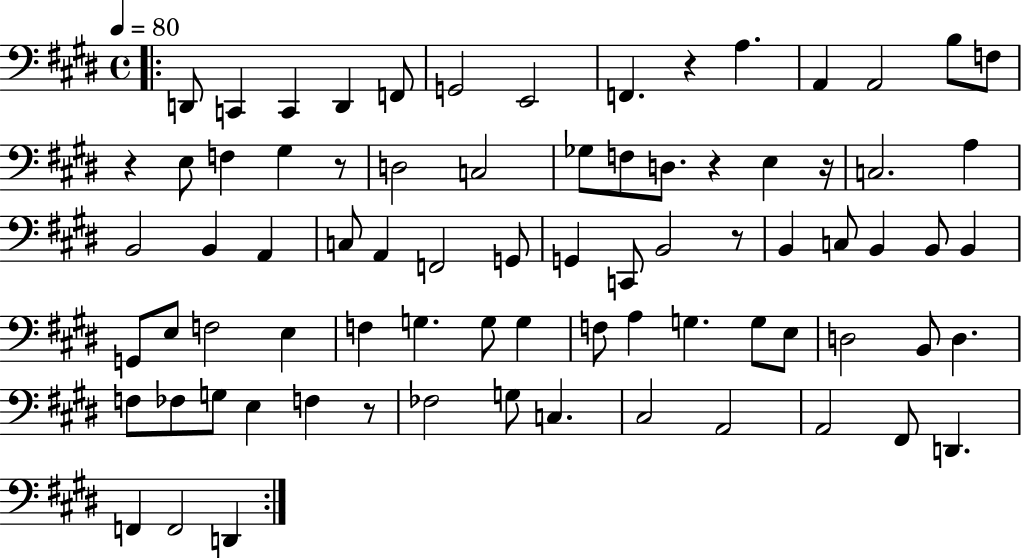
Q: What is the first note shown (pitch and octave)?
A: D2